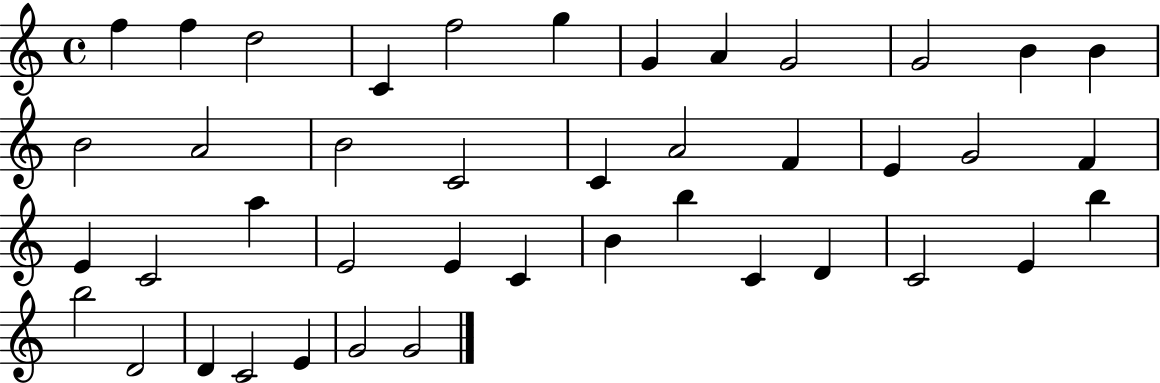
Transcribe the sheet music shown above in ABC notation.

X:1
T:
M:C
L:1/8
K:C
f2 f2 d4 | C2 f4 g2 | G2 A2 G4 | G4 B2 B2 |
B4 A4 | B4 C4 | C2 A4 F2 | E2 G4 F2 |
E2 C4 a2 | E4 E2 C2 | B2 b2 C2 D2 | C4 E2 b2 |
b4 D4 | D2 C4 E2 | G4 G4 |]